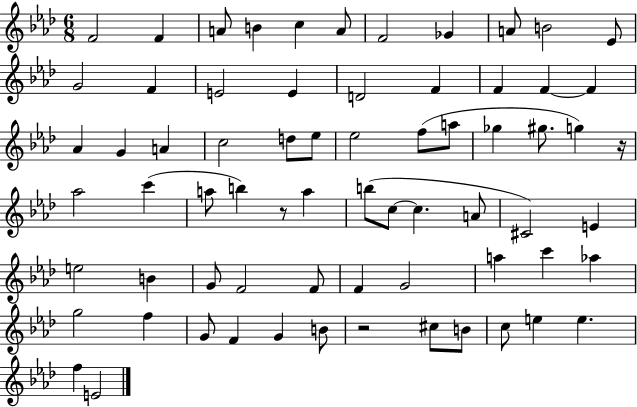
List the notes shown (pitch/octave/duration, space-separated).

F4/h F4/q A4/e B4/q C5/q A4/e F4/h Gb4/q A4/e B4/h Eb4/e G4/h F4/q E4/h E4/q D4/h F4/q F4/q F4/q F4/q Ab4/q G4/q A4/q C5/h D5/e Eb5/e Eb5/h F5/e A5/e Gb5/q G#5/e. G5/q R/s Ab5/h C6/q A5/e B5/q R/e A5/q B5/e C5/e C5/q. A4/e C#4/h E4/q E5/h B4/q G4/e F4/h F4/e F4/q G4/h A5/q C6/q Ab5/q G5/h F5/q G4/e F4/q G4/q B4/e R/h C#5/e B4/e C5/e E5/q E5/q. F5/q E4/h